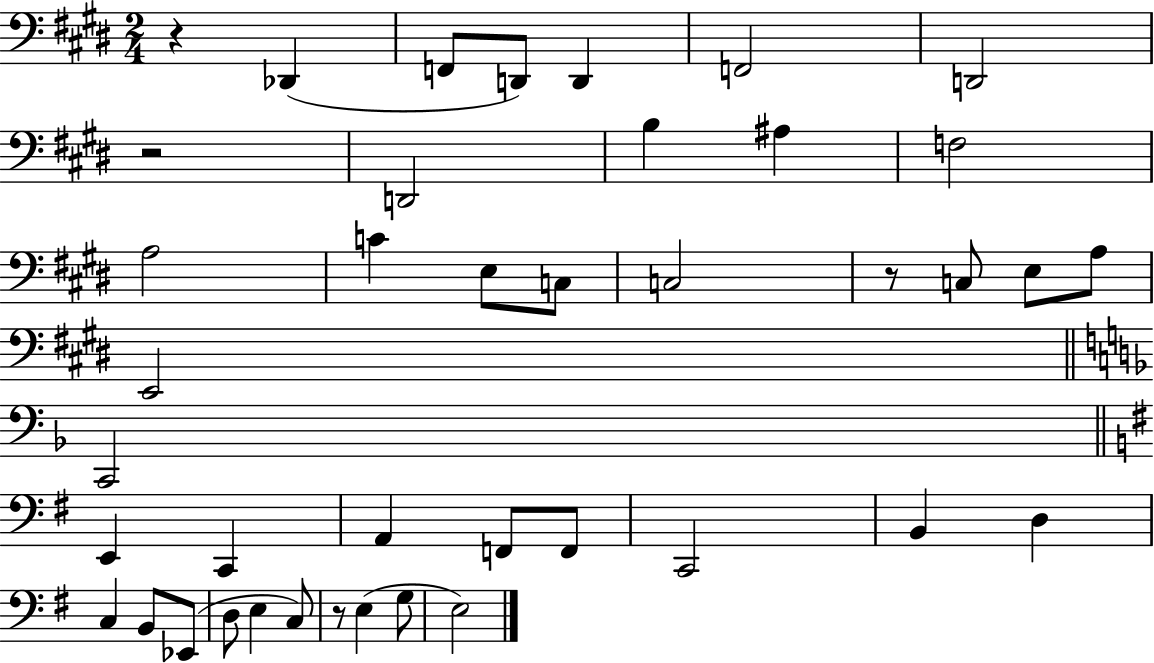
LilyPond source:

{
  \clef bass
  \numericTimeSignature
  \time 2/4
  \key e \major
  r4 des,4( | f,8 d,8) d,4 | f,2 | d,2 | \break r2 | d,2 | b4 ais4 | f2 | \break a2 | c'4 e8 c8 | c2 | r8 c8 e8 a8 | \break e,2 | \bar "||" \break \key d \minor c,2 | \bar "||" \break \key e \minor e,4 c,4 | a,4 f,8 f,8 | c,2 | b,4 d4 | \break c4 b,8 ees,8( | d8 e4 c8) | r8 e4( g8 | e2) | \break \bar "|."
}